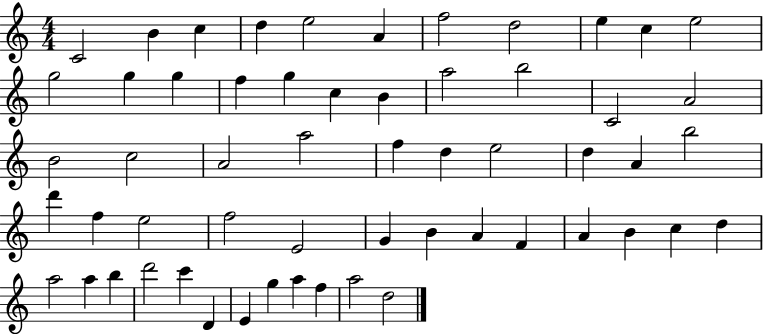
C4/h B4/q C5/q D5/q E5/h A4/q F5/h D5/h E5/q C5/q E5/h G5/h G5/q G5/q F5/q G5/q C5/q B4/q A5/h B5/h C4/h A4/h B4/h C5/h A4/h A5/h F5/q D5/q E5/h D5/q A4/q B5/h D6/q F5/q E5/h F5/h E4/h G4/q B4/q A4/q F4/q A4/q B4/q C5/q D5/q A5/h A5/q B5/q D6/h C6/q D4/q E4/q G5/q A5/q F5/q A5/h D5/h